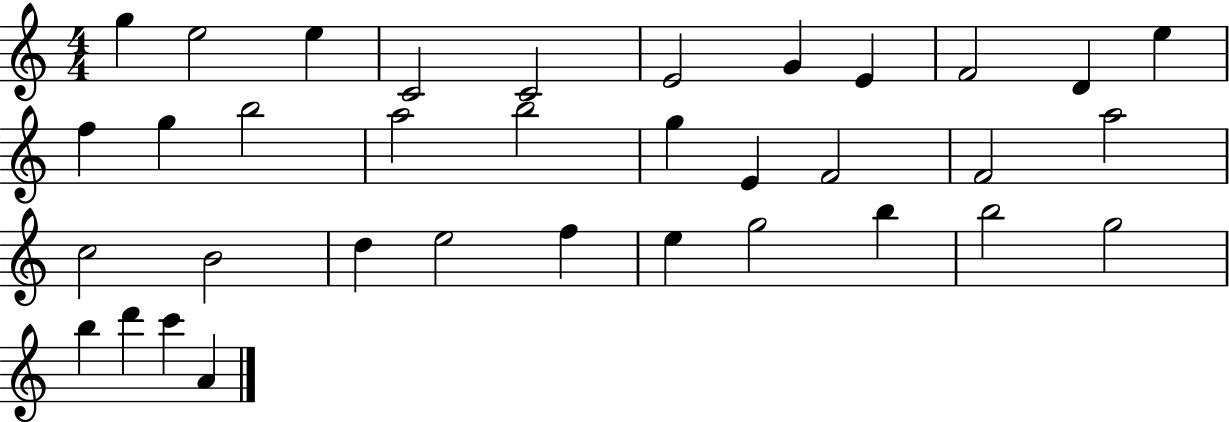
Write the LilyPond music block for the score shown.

{
  \clef treble
  \numericTimeSignature
  \time 4/4
  \key c \major
  g''4 e''2 e''4 | c'2 c'2 | e'2 g'4 e'4 | f'2 d'4 e''4 | \break f''4 g''4 b''2 | a''2 b''2 | g''4 e'4 f'2 | f'2 a''2 | \break c''2 b'2 | d''4 e''2 f''4 | e''4 g''2 b''4 | b''2 g''2 | \break b''4 d'''4 c'''4 a'4 | \bar "|."
}